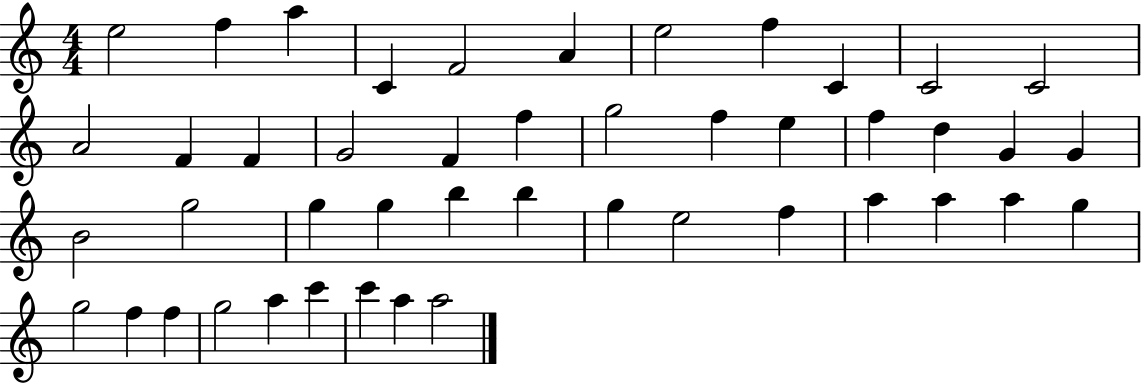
{
  \clef treble
  \numericTimeSignature
  \time 4/4
  \key c \major
  e''2 f''4 a''4 | c'4 f'2 a'4 | e''2 f''4 c'4 | c'2 c'2 | \break a'2 f'4 f'4 | g'2 f'4 f''4 | g''2 f''4 e''4 | f''4 d''4 g'4 g'4 | \break b'2 g''2 | g''4 g''4 b''4 b''4 | g''4 e''2 f''4 | a''4 a''4 a''4 g''4 | \break g''2 f''4 f''4 | g''2 a''4 c'''4 | c'''4 a''4 a''2 | \bar "|."
}